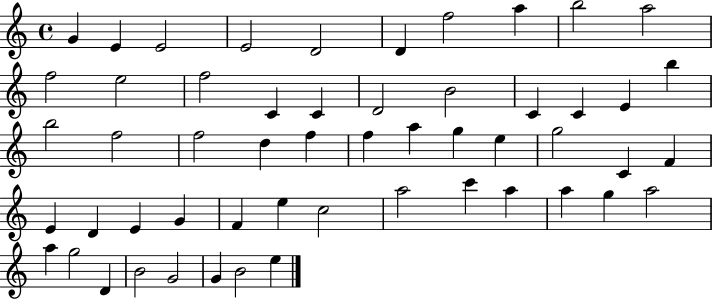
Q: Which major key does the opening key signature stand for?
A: C major